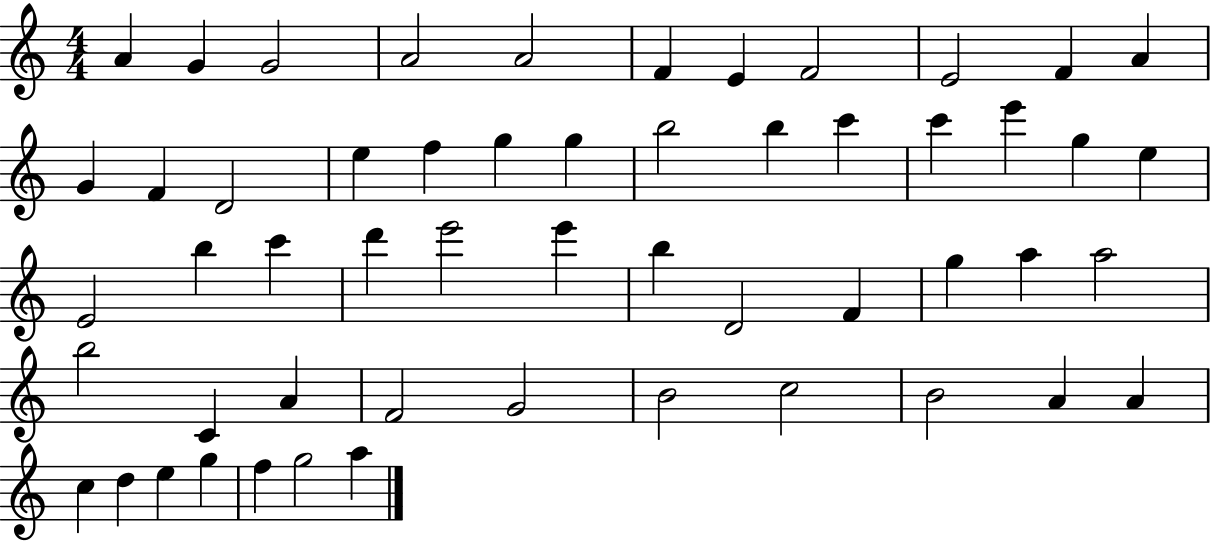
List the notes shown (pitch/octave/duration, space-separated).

A4/q G4/q G4/h A4/h A4/h F4/q E4/q F4/h E4/h F4/q A4/q G4/q F4/q D4/h E5/q F5/q G5/q G5/q B5/h B5/q C6/q C6/q E6/q G5/q E5/q E4/h B5/q C6/q D6/q E6/h E6/q B5/q D4/h F4/q G5/q A5/q A5/h B5/h C4/q A4/q F4/h G4/h B4/h C5/h B4/h A4/q A4/q C5/q D5/q E5/q G5/q F5/q G5/h A5/q